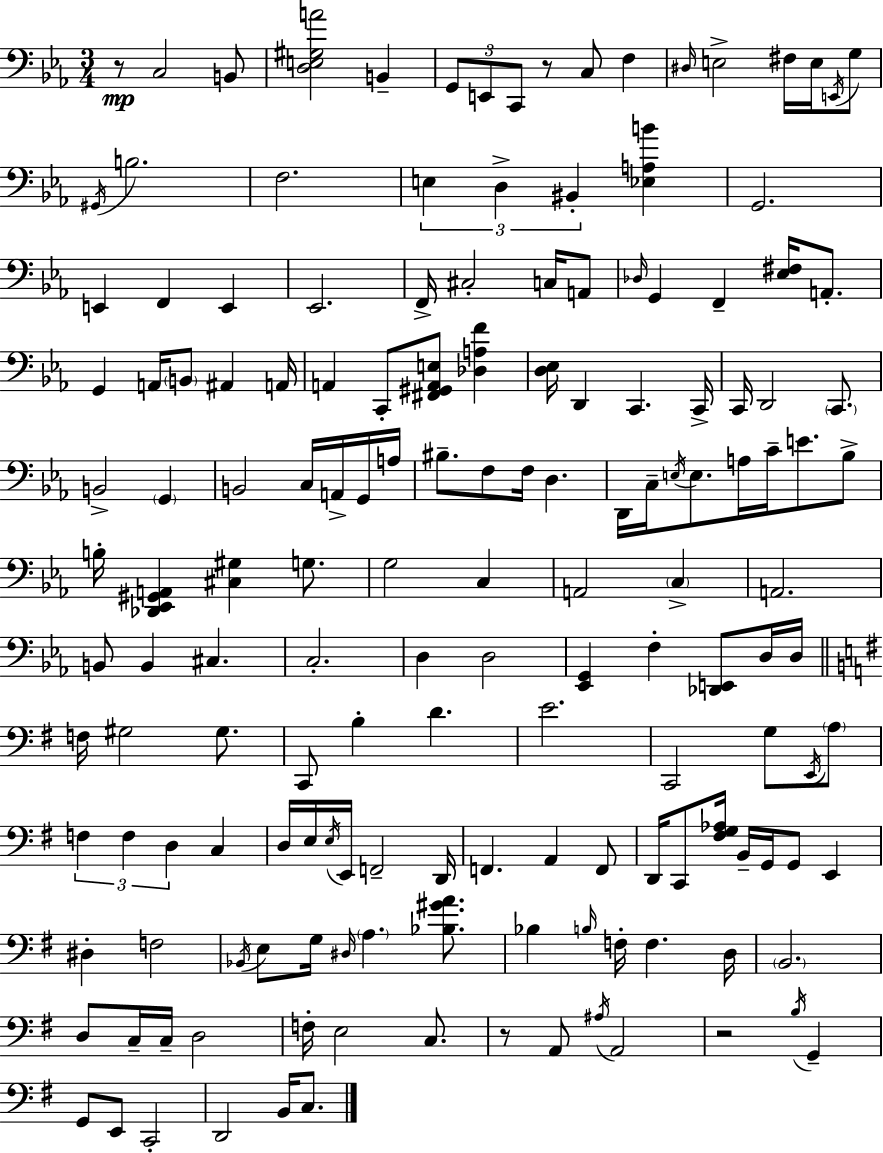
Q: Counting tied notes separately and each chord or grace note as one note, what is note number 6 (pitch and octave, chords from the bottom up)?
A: E2